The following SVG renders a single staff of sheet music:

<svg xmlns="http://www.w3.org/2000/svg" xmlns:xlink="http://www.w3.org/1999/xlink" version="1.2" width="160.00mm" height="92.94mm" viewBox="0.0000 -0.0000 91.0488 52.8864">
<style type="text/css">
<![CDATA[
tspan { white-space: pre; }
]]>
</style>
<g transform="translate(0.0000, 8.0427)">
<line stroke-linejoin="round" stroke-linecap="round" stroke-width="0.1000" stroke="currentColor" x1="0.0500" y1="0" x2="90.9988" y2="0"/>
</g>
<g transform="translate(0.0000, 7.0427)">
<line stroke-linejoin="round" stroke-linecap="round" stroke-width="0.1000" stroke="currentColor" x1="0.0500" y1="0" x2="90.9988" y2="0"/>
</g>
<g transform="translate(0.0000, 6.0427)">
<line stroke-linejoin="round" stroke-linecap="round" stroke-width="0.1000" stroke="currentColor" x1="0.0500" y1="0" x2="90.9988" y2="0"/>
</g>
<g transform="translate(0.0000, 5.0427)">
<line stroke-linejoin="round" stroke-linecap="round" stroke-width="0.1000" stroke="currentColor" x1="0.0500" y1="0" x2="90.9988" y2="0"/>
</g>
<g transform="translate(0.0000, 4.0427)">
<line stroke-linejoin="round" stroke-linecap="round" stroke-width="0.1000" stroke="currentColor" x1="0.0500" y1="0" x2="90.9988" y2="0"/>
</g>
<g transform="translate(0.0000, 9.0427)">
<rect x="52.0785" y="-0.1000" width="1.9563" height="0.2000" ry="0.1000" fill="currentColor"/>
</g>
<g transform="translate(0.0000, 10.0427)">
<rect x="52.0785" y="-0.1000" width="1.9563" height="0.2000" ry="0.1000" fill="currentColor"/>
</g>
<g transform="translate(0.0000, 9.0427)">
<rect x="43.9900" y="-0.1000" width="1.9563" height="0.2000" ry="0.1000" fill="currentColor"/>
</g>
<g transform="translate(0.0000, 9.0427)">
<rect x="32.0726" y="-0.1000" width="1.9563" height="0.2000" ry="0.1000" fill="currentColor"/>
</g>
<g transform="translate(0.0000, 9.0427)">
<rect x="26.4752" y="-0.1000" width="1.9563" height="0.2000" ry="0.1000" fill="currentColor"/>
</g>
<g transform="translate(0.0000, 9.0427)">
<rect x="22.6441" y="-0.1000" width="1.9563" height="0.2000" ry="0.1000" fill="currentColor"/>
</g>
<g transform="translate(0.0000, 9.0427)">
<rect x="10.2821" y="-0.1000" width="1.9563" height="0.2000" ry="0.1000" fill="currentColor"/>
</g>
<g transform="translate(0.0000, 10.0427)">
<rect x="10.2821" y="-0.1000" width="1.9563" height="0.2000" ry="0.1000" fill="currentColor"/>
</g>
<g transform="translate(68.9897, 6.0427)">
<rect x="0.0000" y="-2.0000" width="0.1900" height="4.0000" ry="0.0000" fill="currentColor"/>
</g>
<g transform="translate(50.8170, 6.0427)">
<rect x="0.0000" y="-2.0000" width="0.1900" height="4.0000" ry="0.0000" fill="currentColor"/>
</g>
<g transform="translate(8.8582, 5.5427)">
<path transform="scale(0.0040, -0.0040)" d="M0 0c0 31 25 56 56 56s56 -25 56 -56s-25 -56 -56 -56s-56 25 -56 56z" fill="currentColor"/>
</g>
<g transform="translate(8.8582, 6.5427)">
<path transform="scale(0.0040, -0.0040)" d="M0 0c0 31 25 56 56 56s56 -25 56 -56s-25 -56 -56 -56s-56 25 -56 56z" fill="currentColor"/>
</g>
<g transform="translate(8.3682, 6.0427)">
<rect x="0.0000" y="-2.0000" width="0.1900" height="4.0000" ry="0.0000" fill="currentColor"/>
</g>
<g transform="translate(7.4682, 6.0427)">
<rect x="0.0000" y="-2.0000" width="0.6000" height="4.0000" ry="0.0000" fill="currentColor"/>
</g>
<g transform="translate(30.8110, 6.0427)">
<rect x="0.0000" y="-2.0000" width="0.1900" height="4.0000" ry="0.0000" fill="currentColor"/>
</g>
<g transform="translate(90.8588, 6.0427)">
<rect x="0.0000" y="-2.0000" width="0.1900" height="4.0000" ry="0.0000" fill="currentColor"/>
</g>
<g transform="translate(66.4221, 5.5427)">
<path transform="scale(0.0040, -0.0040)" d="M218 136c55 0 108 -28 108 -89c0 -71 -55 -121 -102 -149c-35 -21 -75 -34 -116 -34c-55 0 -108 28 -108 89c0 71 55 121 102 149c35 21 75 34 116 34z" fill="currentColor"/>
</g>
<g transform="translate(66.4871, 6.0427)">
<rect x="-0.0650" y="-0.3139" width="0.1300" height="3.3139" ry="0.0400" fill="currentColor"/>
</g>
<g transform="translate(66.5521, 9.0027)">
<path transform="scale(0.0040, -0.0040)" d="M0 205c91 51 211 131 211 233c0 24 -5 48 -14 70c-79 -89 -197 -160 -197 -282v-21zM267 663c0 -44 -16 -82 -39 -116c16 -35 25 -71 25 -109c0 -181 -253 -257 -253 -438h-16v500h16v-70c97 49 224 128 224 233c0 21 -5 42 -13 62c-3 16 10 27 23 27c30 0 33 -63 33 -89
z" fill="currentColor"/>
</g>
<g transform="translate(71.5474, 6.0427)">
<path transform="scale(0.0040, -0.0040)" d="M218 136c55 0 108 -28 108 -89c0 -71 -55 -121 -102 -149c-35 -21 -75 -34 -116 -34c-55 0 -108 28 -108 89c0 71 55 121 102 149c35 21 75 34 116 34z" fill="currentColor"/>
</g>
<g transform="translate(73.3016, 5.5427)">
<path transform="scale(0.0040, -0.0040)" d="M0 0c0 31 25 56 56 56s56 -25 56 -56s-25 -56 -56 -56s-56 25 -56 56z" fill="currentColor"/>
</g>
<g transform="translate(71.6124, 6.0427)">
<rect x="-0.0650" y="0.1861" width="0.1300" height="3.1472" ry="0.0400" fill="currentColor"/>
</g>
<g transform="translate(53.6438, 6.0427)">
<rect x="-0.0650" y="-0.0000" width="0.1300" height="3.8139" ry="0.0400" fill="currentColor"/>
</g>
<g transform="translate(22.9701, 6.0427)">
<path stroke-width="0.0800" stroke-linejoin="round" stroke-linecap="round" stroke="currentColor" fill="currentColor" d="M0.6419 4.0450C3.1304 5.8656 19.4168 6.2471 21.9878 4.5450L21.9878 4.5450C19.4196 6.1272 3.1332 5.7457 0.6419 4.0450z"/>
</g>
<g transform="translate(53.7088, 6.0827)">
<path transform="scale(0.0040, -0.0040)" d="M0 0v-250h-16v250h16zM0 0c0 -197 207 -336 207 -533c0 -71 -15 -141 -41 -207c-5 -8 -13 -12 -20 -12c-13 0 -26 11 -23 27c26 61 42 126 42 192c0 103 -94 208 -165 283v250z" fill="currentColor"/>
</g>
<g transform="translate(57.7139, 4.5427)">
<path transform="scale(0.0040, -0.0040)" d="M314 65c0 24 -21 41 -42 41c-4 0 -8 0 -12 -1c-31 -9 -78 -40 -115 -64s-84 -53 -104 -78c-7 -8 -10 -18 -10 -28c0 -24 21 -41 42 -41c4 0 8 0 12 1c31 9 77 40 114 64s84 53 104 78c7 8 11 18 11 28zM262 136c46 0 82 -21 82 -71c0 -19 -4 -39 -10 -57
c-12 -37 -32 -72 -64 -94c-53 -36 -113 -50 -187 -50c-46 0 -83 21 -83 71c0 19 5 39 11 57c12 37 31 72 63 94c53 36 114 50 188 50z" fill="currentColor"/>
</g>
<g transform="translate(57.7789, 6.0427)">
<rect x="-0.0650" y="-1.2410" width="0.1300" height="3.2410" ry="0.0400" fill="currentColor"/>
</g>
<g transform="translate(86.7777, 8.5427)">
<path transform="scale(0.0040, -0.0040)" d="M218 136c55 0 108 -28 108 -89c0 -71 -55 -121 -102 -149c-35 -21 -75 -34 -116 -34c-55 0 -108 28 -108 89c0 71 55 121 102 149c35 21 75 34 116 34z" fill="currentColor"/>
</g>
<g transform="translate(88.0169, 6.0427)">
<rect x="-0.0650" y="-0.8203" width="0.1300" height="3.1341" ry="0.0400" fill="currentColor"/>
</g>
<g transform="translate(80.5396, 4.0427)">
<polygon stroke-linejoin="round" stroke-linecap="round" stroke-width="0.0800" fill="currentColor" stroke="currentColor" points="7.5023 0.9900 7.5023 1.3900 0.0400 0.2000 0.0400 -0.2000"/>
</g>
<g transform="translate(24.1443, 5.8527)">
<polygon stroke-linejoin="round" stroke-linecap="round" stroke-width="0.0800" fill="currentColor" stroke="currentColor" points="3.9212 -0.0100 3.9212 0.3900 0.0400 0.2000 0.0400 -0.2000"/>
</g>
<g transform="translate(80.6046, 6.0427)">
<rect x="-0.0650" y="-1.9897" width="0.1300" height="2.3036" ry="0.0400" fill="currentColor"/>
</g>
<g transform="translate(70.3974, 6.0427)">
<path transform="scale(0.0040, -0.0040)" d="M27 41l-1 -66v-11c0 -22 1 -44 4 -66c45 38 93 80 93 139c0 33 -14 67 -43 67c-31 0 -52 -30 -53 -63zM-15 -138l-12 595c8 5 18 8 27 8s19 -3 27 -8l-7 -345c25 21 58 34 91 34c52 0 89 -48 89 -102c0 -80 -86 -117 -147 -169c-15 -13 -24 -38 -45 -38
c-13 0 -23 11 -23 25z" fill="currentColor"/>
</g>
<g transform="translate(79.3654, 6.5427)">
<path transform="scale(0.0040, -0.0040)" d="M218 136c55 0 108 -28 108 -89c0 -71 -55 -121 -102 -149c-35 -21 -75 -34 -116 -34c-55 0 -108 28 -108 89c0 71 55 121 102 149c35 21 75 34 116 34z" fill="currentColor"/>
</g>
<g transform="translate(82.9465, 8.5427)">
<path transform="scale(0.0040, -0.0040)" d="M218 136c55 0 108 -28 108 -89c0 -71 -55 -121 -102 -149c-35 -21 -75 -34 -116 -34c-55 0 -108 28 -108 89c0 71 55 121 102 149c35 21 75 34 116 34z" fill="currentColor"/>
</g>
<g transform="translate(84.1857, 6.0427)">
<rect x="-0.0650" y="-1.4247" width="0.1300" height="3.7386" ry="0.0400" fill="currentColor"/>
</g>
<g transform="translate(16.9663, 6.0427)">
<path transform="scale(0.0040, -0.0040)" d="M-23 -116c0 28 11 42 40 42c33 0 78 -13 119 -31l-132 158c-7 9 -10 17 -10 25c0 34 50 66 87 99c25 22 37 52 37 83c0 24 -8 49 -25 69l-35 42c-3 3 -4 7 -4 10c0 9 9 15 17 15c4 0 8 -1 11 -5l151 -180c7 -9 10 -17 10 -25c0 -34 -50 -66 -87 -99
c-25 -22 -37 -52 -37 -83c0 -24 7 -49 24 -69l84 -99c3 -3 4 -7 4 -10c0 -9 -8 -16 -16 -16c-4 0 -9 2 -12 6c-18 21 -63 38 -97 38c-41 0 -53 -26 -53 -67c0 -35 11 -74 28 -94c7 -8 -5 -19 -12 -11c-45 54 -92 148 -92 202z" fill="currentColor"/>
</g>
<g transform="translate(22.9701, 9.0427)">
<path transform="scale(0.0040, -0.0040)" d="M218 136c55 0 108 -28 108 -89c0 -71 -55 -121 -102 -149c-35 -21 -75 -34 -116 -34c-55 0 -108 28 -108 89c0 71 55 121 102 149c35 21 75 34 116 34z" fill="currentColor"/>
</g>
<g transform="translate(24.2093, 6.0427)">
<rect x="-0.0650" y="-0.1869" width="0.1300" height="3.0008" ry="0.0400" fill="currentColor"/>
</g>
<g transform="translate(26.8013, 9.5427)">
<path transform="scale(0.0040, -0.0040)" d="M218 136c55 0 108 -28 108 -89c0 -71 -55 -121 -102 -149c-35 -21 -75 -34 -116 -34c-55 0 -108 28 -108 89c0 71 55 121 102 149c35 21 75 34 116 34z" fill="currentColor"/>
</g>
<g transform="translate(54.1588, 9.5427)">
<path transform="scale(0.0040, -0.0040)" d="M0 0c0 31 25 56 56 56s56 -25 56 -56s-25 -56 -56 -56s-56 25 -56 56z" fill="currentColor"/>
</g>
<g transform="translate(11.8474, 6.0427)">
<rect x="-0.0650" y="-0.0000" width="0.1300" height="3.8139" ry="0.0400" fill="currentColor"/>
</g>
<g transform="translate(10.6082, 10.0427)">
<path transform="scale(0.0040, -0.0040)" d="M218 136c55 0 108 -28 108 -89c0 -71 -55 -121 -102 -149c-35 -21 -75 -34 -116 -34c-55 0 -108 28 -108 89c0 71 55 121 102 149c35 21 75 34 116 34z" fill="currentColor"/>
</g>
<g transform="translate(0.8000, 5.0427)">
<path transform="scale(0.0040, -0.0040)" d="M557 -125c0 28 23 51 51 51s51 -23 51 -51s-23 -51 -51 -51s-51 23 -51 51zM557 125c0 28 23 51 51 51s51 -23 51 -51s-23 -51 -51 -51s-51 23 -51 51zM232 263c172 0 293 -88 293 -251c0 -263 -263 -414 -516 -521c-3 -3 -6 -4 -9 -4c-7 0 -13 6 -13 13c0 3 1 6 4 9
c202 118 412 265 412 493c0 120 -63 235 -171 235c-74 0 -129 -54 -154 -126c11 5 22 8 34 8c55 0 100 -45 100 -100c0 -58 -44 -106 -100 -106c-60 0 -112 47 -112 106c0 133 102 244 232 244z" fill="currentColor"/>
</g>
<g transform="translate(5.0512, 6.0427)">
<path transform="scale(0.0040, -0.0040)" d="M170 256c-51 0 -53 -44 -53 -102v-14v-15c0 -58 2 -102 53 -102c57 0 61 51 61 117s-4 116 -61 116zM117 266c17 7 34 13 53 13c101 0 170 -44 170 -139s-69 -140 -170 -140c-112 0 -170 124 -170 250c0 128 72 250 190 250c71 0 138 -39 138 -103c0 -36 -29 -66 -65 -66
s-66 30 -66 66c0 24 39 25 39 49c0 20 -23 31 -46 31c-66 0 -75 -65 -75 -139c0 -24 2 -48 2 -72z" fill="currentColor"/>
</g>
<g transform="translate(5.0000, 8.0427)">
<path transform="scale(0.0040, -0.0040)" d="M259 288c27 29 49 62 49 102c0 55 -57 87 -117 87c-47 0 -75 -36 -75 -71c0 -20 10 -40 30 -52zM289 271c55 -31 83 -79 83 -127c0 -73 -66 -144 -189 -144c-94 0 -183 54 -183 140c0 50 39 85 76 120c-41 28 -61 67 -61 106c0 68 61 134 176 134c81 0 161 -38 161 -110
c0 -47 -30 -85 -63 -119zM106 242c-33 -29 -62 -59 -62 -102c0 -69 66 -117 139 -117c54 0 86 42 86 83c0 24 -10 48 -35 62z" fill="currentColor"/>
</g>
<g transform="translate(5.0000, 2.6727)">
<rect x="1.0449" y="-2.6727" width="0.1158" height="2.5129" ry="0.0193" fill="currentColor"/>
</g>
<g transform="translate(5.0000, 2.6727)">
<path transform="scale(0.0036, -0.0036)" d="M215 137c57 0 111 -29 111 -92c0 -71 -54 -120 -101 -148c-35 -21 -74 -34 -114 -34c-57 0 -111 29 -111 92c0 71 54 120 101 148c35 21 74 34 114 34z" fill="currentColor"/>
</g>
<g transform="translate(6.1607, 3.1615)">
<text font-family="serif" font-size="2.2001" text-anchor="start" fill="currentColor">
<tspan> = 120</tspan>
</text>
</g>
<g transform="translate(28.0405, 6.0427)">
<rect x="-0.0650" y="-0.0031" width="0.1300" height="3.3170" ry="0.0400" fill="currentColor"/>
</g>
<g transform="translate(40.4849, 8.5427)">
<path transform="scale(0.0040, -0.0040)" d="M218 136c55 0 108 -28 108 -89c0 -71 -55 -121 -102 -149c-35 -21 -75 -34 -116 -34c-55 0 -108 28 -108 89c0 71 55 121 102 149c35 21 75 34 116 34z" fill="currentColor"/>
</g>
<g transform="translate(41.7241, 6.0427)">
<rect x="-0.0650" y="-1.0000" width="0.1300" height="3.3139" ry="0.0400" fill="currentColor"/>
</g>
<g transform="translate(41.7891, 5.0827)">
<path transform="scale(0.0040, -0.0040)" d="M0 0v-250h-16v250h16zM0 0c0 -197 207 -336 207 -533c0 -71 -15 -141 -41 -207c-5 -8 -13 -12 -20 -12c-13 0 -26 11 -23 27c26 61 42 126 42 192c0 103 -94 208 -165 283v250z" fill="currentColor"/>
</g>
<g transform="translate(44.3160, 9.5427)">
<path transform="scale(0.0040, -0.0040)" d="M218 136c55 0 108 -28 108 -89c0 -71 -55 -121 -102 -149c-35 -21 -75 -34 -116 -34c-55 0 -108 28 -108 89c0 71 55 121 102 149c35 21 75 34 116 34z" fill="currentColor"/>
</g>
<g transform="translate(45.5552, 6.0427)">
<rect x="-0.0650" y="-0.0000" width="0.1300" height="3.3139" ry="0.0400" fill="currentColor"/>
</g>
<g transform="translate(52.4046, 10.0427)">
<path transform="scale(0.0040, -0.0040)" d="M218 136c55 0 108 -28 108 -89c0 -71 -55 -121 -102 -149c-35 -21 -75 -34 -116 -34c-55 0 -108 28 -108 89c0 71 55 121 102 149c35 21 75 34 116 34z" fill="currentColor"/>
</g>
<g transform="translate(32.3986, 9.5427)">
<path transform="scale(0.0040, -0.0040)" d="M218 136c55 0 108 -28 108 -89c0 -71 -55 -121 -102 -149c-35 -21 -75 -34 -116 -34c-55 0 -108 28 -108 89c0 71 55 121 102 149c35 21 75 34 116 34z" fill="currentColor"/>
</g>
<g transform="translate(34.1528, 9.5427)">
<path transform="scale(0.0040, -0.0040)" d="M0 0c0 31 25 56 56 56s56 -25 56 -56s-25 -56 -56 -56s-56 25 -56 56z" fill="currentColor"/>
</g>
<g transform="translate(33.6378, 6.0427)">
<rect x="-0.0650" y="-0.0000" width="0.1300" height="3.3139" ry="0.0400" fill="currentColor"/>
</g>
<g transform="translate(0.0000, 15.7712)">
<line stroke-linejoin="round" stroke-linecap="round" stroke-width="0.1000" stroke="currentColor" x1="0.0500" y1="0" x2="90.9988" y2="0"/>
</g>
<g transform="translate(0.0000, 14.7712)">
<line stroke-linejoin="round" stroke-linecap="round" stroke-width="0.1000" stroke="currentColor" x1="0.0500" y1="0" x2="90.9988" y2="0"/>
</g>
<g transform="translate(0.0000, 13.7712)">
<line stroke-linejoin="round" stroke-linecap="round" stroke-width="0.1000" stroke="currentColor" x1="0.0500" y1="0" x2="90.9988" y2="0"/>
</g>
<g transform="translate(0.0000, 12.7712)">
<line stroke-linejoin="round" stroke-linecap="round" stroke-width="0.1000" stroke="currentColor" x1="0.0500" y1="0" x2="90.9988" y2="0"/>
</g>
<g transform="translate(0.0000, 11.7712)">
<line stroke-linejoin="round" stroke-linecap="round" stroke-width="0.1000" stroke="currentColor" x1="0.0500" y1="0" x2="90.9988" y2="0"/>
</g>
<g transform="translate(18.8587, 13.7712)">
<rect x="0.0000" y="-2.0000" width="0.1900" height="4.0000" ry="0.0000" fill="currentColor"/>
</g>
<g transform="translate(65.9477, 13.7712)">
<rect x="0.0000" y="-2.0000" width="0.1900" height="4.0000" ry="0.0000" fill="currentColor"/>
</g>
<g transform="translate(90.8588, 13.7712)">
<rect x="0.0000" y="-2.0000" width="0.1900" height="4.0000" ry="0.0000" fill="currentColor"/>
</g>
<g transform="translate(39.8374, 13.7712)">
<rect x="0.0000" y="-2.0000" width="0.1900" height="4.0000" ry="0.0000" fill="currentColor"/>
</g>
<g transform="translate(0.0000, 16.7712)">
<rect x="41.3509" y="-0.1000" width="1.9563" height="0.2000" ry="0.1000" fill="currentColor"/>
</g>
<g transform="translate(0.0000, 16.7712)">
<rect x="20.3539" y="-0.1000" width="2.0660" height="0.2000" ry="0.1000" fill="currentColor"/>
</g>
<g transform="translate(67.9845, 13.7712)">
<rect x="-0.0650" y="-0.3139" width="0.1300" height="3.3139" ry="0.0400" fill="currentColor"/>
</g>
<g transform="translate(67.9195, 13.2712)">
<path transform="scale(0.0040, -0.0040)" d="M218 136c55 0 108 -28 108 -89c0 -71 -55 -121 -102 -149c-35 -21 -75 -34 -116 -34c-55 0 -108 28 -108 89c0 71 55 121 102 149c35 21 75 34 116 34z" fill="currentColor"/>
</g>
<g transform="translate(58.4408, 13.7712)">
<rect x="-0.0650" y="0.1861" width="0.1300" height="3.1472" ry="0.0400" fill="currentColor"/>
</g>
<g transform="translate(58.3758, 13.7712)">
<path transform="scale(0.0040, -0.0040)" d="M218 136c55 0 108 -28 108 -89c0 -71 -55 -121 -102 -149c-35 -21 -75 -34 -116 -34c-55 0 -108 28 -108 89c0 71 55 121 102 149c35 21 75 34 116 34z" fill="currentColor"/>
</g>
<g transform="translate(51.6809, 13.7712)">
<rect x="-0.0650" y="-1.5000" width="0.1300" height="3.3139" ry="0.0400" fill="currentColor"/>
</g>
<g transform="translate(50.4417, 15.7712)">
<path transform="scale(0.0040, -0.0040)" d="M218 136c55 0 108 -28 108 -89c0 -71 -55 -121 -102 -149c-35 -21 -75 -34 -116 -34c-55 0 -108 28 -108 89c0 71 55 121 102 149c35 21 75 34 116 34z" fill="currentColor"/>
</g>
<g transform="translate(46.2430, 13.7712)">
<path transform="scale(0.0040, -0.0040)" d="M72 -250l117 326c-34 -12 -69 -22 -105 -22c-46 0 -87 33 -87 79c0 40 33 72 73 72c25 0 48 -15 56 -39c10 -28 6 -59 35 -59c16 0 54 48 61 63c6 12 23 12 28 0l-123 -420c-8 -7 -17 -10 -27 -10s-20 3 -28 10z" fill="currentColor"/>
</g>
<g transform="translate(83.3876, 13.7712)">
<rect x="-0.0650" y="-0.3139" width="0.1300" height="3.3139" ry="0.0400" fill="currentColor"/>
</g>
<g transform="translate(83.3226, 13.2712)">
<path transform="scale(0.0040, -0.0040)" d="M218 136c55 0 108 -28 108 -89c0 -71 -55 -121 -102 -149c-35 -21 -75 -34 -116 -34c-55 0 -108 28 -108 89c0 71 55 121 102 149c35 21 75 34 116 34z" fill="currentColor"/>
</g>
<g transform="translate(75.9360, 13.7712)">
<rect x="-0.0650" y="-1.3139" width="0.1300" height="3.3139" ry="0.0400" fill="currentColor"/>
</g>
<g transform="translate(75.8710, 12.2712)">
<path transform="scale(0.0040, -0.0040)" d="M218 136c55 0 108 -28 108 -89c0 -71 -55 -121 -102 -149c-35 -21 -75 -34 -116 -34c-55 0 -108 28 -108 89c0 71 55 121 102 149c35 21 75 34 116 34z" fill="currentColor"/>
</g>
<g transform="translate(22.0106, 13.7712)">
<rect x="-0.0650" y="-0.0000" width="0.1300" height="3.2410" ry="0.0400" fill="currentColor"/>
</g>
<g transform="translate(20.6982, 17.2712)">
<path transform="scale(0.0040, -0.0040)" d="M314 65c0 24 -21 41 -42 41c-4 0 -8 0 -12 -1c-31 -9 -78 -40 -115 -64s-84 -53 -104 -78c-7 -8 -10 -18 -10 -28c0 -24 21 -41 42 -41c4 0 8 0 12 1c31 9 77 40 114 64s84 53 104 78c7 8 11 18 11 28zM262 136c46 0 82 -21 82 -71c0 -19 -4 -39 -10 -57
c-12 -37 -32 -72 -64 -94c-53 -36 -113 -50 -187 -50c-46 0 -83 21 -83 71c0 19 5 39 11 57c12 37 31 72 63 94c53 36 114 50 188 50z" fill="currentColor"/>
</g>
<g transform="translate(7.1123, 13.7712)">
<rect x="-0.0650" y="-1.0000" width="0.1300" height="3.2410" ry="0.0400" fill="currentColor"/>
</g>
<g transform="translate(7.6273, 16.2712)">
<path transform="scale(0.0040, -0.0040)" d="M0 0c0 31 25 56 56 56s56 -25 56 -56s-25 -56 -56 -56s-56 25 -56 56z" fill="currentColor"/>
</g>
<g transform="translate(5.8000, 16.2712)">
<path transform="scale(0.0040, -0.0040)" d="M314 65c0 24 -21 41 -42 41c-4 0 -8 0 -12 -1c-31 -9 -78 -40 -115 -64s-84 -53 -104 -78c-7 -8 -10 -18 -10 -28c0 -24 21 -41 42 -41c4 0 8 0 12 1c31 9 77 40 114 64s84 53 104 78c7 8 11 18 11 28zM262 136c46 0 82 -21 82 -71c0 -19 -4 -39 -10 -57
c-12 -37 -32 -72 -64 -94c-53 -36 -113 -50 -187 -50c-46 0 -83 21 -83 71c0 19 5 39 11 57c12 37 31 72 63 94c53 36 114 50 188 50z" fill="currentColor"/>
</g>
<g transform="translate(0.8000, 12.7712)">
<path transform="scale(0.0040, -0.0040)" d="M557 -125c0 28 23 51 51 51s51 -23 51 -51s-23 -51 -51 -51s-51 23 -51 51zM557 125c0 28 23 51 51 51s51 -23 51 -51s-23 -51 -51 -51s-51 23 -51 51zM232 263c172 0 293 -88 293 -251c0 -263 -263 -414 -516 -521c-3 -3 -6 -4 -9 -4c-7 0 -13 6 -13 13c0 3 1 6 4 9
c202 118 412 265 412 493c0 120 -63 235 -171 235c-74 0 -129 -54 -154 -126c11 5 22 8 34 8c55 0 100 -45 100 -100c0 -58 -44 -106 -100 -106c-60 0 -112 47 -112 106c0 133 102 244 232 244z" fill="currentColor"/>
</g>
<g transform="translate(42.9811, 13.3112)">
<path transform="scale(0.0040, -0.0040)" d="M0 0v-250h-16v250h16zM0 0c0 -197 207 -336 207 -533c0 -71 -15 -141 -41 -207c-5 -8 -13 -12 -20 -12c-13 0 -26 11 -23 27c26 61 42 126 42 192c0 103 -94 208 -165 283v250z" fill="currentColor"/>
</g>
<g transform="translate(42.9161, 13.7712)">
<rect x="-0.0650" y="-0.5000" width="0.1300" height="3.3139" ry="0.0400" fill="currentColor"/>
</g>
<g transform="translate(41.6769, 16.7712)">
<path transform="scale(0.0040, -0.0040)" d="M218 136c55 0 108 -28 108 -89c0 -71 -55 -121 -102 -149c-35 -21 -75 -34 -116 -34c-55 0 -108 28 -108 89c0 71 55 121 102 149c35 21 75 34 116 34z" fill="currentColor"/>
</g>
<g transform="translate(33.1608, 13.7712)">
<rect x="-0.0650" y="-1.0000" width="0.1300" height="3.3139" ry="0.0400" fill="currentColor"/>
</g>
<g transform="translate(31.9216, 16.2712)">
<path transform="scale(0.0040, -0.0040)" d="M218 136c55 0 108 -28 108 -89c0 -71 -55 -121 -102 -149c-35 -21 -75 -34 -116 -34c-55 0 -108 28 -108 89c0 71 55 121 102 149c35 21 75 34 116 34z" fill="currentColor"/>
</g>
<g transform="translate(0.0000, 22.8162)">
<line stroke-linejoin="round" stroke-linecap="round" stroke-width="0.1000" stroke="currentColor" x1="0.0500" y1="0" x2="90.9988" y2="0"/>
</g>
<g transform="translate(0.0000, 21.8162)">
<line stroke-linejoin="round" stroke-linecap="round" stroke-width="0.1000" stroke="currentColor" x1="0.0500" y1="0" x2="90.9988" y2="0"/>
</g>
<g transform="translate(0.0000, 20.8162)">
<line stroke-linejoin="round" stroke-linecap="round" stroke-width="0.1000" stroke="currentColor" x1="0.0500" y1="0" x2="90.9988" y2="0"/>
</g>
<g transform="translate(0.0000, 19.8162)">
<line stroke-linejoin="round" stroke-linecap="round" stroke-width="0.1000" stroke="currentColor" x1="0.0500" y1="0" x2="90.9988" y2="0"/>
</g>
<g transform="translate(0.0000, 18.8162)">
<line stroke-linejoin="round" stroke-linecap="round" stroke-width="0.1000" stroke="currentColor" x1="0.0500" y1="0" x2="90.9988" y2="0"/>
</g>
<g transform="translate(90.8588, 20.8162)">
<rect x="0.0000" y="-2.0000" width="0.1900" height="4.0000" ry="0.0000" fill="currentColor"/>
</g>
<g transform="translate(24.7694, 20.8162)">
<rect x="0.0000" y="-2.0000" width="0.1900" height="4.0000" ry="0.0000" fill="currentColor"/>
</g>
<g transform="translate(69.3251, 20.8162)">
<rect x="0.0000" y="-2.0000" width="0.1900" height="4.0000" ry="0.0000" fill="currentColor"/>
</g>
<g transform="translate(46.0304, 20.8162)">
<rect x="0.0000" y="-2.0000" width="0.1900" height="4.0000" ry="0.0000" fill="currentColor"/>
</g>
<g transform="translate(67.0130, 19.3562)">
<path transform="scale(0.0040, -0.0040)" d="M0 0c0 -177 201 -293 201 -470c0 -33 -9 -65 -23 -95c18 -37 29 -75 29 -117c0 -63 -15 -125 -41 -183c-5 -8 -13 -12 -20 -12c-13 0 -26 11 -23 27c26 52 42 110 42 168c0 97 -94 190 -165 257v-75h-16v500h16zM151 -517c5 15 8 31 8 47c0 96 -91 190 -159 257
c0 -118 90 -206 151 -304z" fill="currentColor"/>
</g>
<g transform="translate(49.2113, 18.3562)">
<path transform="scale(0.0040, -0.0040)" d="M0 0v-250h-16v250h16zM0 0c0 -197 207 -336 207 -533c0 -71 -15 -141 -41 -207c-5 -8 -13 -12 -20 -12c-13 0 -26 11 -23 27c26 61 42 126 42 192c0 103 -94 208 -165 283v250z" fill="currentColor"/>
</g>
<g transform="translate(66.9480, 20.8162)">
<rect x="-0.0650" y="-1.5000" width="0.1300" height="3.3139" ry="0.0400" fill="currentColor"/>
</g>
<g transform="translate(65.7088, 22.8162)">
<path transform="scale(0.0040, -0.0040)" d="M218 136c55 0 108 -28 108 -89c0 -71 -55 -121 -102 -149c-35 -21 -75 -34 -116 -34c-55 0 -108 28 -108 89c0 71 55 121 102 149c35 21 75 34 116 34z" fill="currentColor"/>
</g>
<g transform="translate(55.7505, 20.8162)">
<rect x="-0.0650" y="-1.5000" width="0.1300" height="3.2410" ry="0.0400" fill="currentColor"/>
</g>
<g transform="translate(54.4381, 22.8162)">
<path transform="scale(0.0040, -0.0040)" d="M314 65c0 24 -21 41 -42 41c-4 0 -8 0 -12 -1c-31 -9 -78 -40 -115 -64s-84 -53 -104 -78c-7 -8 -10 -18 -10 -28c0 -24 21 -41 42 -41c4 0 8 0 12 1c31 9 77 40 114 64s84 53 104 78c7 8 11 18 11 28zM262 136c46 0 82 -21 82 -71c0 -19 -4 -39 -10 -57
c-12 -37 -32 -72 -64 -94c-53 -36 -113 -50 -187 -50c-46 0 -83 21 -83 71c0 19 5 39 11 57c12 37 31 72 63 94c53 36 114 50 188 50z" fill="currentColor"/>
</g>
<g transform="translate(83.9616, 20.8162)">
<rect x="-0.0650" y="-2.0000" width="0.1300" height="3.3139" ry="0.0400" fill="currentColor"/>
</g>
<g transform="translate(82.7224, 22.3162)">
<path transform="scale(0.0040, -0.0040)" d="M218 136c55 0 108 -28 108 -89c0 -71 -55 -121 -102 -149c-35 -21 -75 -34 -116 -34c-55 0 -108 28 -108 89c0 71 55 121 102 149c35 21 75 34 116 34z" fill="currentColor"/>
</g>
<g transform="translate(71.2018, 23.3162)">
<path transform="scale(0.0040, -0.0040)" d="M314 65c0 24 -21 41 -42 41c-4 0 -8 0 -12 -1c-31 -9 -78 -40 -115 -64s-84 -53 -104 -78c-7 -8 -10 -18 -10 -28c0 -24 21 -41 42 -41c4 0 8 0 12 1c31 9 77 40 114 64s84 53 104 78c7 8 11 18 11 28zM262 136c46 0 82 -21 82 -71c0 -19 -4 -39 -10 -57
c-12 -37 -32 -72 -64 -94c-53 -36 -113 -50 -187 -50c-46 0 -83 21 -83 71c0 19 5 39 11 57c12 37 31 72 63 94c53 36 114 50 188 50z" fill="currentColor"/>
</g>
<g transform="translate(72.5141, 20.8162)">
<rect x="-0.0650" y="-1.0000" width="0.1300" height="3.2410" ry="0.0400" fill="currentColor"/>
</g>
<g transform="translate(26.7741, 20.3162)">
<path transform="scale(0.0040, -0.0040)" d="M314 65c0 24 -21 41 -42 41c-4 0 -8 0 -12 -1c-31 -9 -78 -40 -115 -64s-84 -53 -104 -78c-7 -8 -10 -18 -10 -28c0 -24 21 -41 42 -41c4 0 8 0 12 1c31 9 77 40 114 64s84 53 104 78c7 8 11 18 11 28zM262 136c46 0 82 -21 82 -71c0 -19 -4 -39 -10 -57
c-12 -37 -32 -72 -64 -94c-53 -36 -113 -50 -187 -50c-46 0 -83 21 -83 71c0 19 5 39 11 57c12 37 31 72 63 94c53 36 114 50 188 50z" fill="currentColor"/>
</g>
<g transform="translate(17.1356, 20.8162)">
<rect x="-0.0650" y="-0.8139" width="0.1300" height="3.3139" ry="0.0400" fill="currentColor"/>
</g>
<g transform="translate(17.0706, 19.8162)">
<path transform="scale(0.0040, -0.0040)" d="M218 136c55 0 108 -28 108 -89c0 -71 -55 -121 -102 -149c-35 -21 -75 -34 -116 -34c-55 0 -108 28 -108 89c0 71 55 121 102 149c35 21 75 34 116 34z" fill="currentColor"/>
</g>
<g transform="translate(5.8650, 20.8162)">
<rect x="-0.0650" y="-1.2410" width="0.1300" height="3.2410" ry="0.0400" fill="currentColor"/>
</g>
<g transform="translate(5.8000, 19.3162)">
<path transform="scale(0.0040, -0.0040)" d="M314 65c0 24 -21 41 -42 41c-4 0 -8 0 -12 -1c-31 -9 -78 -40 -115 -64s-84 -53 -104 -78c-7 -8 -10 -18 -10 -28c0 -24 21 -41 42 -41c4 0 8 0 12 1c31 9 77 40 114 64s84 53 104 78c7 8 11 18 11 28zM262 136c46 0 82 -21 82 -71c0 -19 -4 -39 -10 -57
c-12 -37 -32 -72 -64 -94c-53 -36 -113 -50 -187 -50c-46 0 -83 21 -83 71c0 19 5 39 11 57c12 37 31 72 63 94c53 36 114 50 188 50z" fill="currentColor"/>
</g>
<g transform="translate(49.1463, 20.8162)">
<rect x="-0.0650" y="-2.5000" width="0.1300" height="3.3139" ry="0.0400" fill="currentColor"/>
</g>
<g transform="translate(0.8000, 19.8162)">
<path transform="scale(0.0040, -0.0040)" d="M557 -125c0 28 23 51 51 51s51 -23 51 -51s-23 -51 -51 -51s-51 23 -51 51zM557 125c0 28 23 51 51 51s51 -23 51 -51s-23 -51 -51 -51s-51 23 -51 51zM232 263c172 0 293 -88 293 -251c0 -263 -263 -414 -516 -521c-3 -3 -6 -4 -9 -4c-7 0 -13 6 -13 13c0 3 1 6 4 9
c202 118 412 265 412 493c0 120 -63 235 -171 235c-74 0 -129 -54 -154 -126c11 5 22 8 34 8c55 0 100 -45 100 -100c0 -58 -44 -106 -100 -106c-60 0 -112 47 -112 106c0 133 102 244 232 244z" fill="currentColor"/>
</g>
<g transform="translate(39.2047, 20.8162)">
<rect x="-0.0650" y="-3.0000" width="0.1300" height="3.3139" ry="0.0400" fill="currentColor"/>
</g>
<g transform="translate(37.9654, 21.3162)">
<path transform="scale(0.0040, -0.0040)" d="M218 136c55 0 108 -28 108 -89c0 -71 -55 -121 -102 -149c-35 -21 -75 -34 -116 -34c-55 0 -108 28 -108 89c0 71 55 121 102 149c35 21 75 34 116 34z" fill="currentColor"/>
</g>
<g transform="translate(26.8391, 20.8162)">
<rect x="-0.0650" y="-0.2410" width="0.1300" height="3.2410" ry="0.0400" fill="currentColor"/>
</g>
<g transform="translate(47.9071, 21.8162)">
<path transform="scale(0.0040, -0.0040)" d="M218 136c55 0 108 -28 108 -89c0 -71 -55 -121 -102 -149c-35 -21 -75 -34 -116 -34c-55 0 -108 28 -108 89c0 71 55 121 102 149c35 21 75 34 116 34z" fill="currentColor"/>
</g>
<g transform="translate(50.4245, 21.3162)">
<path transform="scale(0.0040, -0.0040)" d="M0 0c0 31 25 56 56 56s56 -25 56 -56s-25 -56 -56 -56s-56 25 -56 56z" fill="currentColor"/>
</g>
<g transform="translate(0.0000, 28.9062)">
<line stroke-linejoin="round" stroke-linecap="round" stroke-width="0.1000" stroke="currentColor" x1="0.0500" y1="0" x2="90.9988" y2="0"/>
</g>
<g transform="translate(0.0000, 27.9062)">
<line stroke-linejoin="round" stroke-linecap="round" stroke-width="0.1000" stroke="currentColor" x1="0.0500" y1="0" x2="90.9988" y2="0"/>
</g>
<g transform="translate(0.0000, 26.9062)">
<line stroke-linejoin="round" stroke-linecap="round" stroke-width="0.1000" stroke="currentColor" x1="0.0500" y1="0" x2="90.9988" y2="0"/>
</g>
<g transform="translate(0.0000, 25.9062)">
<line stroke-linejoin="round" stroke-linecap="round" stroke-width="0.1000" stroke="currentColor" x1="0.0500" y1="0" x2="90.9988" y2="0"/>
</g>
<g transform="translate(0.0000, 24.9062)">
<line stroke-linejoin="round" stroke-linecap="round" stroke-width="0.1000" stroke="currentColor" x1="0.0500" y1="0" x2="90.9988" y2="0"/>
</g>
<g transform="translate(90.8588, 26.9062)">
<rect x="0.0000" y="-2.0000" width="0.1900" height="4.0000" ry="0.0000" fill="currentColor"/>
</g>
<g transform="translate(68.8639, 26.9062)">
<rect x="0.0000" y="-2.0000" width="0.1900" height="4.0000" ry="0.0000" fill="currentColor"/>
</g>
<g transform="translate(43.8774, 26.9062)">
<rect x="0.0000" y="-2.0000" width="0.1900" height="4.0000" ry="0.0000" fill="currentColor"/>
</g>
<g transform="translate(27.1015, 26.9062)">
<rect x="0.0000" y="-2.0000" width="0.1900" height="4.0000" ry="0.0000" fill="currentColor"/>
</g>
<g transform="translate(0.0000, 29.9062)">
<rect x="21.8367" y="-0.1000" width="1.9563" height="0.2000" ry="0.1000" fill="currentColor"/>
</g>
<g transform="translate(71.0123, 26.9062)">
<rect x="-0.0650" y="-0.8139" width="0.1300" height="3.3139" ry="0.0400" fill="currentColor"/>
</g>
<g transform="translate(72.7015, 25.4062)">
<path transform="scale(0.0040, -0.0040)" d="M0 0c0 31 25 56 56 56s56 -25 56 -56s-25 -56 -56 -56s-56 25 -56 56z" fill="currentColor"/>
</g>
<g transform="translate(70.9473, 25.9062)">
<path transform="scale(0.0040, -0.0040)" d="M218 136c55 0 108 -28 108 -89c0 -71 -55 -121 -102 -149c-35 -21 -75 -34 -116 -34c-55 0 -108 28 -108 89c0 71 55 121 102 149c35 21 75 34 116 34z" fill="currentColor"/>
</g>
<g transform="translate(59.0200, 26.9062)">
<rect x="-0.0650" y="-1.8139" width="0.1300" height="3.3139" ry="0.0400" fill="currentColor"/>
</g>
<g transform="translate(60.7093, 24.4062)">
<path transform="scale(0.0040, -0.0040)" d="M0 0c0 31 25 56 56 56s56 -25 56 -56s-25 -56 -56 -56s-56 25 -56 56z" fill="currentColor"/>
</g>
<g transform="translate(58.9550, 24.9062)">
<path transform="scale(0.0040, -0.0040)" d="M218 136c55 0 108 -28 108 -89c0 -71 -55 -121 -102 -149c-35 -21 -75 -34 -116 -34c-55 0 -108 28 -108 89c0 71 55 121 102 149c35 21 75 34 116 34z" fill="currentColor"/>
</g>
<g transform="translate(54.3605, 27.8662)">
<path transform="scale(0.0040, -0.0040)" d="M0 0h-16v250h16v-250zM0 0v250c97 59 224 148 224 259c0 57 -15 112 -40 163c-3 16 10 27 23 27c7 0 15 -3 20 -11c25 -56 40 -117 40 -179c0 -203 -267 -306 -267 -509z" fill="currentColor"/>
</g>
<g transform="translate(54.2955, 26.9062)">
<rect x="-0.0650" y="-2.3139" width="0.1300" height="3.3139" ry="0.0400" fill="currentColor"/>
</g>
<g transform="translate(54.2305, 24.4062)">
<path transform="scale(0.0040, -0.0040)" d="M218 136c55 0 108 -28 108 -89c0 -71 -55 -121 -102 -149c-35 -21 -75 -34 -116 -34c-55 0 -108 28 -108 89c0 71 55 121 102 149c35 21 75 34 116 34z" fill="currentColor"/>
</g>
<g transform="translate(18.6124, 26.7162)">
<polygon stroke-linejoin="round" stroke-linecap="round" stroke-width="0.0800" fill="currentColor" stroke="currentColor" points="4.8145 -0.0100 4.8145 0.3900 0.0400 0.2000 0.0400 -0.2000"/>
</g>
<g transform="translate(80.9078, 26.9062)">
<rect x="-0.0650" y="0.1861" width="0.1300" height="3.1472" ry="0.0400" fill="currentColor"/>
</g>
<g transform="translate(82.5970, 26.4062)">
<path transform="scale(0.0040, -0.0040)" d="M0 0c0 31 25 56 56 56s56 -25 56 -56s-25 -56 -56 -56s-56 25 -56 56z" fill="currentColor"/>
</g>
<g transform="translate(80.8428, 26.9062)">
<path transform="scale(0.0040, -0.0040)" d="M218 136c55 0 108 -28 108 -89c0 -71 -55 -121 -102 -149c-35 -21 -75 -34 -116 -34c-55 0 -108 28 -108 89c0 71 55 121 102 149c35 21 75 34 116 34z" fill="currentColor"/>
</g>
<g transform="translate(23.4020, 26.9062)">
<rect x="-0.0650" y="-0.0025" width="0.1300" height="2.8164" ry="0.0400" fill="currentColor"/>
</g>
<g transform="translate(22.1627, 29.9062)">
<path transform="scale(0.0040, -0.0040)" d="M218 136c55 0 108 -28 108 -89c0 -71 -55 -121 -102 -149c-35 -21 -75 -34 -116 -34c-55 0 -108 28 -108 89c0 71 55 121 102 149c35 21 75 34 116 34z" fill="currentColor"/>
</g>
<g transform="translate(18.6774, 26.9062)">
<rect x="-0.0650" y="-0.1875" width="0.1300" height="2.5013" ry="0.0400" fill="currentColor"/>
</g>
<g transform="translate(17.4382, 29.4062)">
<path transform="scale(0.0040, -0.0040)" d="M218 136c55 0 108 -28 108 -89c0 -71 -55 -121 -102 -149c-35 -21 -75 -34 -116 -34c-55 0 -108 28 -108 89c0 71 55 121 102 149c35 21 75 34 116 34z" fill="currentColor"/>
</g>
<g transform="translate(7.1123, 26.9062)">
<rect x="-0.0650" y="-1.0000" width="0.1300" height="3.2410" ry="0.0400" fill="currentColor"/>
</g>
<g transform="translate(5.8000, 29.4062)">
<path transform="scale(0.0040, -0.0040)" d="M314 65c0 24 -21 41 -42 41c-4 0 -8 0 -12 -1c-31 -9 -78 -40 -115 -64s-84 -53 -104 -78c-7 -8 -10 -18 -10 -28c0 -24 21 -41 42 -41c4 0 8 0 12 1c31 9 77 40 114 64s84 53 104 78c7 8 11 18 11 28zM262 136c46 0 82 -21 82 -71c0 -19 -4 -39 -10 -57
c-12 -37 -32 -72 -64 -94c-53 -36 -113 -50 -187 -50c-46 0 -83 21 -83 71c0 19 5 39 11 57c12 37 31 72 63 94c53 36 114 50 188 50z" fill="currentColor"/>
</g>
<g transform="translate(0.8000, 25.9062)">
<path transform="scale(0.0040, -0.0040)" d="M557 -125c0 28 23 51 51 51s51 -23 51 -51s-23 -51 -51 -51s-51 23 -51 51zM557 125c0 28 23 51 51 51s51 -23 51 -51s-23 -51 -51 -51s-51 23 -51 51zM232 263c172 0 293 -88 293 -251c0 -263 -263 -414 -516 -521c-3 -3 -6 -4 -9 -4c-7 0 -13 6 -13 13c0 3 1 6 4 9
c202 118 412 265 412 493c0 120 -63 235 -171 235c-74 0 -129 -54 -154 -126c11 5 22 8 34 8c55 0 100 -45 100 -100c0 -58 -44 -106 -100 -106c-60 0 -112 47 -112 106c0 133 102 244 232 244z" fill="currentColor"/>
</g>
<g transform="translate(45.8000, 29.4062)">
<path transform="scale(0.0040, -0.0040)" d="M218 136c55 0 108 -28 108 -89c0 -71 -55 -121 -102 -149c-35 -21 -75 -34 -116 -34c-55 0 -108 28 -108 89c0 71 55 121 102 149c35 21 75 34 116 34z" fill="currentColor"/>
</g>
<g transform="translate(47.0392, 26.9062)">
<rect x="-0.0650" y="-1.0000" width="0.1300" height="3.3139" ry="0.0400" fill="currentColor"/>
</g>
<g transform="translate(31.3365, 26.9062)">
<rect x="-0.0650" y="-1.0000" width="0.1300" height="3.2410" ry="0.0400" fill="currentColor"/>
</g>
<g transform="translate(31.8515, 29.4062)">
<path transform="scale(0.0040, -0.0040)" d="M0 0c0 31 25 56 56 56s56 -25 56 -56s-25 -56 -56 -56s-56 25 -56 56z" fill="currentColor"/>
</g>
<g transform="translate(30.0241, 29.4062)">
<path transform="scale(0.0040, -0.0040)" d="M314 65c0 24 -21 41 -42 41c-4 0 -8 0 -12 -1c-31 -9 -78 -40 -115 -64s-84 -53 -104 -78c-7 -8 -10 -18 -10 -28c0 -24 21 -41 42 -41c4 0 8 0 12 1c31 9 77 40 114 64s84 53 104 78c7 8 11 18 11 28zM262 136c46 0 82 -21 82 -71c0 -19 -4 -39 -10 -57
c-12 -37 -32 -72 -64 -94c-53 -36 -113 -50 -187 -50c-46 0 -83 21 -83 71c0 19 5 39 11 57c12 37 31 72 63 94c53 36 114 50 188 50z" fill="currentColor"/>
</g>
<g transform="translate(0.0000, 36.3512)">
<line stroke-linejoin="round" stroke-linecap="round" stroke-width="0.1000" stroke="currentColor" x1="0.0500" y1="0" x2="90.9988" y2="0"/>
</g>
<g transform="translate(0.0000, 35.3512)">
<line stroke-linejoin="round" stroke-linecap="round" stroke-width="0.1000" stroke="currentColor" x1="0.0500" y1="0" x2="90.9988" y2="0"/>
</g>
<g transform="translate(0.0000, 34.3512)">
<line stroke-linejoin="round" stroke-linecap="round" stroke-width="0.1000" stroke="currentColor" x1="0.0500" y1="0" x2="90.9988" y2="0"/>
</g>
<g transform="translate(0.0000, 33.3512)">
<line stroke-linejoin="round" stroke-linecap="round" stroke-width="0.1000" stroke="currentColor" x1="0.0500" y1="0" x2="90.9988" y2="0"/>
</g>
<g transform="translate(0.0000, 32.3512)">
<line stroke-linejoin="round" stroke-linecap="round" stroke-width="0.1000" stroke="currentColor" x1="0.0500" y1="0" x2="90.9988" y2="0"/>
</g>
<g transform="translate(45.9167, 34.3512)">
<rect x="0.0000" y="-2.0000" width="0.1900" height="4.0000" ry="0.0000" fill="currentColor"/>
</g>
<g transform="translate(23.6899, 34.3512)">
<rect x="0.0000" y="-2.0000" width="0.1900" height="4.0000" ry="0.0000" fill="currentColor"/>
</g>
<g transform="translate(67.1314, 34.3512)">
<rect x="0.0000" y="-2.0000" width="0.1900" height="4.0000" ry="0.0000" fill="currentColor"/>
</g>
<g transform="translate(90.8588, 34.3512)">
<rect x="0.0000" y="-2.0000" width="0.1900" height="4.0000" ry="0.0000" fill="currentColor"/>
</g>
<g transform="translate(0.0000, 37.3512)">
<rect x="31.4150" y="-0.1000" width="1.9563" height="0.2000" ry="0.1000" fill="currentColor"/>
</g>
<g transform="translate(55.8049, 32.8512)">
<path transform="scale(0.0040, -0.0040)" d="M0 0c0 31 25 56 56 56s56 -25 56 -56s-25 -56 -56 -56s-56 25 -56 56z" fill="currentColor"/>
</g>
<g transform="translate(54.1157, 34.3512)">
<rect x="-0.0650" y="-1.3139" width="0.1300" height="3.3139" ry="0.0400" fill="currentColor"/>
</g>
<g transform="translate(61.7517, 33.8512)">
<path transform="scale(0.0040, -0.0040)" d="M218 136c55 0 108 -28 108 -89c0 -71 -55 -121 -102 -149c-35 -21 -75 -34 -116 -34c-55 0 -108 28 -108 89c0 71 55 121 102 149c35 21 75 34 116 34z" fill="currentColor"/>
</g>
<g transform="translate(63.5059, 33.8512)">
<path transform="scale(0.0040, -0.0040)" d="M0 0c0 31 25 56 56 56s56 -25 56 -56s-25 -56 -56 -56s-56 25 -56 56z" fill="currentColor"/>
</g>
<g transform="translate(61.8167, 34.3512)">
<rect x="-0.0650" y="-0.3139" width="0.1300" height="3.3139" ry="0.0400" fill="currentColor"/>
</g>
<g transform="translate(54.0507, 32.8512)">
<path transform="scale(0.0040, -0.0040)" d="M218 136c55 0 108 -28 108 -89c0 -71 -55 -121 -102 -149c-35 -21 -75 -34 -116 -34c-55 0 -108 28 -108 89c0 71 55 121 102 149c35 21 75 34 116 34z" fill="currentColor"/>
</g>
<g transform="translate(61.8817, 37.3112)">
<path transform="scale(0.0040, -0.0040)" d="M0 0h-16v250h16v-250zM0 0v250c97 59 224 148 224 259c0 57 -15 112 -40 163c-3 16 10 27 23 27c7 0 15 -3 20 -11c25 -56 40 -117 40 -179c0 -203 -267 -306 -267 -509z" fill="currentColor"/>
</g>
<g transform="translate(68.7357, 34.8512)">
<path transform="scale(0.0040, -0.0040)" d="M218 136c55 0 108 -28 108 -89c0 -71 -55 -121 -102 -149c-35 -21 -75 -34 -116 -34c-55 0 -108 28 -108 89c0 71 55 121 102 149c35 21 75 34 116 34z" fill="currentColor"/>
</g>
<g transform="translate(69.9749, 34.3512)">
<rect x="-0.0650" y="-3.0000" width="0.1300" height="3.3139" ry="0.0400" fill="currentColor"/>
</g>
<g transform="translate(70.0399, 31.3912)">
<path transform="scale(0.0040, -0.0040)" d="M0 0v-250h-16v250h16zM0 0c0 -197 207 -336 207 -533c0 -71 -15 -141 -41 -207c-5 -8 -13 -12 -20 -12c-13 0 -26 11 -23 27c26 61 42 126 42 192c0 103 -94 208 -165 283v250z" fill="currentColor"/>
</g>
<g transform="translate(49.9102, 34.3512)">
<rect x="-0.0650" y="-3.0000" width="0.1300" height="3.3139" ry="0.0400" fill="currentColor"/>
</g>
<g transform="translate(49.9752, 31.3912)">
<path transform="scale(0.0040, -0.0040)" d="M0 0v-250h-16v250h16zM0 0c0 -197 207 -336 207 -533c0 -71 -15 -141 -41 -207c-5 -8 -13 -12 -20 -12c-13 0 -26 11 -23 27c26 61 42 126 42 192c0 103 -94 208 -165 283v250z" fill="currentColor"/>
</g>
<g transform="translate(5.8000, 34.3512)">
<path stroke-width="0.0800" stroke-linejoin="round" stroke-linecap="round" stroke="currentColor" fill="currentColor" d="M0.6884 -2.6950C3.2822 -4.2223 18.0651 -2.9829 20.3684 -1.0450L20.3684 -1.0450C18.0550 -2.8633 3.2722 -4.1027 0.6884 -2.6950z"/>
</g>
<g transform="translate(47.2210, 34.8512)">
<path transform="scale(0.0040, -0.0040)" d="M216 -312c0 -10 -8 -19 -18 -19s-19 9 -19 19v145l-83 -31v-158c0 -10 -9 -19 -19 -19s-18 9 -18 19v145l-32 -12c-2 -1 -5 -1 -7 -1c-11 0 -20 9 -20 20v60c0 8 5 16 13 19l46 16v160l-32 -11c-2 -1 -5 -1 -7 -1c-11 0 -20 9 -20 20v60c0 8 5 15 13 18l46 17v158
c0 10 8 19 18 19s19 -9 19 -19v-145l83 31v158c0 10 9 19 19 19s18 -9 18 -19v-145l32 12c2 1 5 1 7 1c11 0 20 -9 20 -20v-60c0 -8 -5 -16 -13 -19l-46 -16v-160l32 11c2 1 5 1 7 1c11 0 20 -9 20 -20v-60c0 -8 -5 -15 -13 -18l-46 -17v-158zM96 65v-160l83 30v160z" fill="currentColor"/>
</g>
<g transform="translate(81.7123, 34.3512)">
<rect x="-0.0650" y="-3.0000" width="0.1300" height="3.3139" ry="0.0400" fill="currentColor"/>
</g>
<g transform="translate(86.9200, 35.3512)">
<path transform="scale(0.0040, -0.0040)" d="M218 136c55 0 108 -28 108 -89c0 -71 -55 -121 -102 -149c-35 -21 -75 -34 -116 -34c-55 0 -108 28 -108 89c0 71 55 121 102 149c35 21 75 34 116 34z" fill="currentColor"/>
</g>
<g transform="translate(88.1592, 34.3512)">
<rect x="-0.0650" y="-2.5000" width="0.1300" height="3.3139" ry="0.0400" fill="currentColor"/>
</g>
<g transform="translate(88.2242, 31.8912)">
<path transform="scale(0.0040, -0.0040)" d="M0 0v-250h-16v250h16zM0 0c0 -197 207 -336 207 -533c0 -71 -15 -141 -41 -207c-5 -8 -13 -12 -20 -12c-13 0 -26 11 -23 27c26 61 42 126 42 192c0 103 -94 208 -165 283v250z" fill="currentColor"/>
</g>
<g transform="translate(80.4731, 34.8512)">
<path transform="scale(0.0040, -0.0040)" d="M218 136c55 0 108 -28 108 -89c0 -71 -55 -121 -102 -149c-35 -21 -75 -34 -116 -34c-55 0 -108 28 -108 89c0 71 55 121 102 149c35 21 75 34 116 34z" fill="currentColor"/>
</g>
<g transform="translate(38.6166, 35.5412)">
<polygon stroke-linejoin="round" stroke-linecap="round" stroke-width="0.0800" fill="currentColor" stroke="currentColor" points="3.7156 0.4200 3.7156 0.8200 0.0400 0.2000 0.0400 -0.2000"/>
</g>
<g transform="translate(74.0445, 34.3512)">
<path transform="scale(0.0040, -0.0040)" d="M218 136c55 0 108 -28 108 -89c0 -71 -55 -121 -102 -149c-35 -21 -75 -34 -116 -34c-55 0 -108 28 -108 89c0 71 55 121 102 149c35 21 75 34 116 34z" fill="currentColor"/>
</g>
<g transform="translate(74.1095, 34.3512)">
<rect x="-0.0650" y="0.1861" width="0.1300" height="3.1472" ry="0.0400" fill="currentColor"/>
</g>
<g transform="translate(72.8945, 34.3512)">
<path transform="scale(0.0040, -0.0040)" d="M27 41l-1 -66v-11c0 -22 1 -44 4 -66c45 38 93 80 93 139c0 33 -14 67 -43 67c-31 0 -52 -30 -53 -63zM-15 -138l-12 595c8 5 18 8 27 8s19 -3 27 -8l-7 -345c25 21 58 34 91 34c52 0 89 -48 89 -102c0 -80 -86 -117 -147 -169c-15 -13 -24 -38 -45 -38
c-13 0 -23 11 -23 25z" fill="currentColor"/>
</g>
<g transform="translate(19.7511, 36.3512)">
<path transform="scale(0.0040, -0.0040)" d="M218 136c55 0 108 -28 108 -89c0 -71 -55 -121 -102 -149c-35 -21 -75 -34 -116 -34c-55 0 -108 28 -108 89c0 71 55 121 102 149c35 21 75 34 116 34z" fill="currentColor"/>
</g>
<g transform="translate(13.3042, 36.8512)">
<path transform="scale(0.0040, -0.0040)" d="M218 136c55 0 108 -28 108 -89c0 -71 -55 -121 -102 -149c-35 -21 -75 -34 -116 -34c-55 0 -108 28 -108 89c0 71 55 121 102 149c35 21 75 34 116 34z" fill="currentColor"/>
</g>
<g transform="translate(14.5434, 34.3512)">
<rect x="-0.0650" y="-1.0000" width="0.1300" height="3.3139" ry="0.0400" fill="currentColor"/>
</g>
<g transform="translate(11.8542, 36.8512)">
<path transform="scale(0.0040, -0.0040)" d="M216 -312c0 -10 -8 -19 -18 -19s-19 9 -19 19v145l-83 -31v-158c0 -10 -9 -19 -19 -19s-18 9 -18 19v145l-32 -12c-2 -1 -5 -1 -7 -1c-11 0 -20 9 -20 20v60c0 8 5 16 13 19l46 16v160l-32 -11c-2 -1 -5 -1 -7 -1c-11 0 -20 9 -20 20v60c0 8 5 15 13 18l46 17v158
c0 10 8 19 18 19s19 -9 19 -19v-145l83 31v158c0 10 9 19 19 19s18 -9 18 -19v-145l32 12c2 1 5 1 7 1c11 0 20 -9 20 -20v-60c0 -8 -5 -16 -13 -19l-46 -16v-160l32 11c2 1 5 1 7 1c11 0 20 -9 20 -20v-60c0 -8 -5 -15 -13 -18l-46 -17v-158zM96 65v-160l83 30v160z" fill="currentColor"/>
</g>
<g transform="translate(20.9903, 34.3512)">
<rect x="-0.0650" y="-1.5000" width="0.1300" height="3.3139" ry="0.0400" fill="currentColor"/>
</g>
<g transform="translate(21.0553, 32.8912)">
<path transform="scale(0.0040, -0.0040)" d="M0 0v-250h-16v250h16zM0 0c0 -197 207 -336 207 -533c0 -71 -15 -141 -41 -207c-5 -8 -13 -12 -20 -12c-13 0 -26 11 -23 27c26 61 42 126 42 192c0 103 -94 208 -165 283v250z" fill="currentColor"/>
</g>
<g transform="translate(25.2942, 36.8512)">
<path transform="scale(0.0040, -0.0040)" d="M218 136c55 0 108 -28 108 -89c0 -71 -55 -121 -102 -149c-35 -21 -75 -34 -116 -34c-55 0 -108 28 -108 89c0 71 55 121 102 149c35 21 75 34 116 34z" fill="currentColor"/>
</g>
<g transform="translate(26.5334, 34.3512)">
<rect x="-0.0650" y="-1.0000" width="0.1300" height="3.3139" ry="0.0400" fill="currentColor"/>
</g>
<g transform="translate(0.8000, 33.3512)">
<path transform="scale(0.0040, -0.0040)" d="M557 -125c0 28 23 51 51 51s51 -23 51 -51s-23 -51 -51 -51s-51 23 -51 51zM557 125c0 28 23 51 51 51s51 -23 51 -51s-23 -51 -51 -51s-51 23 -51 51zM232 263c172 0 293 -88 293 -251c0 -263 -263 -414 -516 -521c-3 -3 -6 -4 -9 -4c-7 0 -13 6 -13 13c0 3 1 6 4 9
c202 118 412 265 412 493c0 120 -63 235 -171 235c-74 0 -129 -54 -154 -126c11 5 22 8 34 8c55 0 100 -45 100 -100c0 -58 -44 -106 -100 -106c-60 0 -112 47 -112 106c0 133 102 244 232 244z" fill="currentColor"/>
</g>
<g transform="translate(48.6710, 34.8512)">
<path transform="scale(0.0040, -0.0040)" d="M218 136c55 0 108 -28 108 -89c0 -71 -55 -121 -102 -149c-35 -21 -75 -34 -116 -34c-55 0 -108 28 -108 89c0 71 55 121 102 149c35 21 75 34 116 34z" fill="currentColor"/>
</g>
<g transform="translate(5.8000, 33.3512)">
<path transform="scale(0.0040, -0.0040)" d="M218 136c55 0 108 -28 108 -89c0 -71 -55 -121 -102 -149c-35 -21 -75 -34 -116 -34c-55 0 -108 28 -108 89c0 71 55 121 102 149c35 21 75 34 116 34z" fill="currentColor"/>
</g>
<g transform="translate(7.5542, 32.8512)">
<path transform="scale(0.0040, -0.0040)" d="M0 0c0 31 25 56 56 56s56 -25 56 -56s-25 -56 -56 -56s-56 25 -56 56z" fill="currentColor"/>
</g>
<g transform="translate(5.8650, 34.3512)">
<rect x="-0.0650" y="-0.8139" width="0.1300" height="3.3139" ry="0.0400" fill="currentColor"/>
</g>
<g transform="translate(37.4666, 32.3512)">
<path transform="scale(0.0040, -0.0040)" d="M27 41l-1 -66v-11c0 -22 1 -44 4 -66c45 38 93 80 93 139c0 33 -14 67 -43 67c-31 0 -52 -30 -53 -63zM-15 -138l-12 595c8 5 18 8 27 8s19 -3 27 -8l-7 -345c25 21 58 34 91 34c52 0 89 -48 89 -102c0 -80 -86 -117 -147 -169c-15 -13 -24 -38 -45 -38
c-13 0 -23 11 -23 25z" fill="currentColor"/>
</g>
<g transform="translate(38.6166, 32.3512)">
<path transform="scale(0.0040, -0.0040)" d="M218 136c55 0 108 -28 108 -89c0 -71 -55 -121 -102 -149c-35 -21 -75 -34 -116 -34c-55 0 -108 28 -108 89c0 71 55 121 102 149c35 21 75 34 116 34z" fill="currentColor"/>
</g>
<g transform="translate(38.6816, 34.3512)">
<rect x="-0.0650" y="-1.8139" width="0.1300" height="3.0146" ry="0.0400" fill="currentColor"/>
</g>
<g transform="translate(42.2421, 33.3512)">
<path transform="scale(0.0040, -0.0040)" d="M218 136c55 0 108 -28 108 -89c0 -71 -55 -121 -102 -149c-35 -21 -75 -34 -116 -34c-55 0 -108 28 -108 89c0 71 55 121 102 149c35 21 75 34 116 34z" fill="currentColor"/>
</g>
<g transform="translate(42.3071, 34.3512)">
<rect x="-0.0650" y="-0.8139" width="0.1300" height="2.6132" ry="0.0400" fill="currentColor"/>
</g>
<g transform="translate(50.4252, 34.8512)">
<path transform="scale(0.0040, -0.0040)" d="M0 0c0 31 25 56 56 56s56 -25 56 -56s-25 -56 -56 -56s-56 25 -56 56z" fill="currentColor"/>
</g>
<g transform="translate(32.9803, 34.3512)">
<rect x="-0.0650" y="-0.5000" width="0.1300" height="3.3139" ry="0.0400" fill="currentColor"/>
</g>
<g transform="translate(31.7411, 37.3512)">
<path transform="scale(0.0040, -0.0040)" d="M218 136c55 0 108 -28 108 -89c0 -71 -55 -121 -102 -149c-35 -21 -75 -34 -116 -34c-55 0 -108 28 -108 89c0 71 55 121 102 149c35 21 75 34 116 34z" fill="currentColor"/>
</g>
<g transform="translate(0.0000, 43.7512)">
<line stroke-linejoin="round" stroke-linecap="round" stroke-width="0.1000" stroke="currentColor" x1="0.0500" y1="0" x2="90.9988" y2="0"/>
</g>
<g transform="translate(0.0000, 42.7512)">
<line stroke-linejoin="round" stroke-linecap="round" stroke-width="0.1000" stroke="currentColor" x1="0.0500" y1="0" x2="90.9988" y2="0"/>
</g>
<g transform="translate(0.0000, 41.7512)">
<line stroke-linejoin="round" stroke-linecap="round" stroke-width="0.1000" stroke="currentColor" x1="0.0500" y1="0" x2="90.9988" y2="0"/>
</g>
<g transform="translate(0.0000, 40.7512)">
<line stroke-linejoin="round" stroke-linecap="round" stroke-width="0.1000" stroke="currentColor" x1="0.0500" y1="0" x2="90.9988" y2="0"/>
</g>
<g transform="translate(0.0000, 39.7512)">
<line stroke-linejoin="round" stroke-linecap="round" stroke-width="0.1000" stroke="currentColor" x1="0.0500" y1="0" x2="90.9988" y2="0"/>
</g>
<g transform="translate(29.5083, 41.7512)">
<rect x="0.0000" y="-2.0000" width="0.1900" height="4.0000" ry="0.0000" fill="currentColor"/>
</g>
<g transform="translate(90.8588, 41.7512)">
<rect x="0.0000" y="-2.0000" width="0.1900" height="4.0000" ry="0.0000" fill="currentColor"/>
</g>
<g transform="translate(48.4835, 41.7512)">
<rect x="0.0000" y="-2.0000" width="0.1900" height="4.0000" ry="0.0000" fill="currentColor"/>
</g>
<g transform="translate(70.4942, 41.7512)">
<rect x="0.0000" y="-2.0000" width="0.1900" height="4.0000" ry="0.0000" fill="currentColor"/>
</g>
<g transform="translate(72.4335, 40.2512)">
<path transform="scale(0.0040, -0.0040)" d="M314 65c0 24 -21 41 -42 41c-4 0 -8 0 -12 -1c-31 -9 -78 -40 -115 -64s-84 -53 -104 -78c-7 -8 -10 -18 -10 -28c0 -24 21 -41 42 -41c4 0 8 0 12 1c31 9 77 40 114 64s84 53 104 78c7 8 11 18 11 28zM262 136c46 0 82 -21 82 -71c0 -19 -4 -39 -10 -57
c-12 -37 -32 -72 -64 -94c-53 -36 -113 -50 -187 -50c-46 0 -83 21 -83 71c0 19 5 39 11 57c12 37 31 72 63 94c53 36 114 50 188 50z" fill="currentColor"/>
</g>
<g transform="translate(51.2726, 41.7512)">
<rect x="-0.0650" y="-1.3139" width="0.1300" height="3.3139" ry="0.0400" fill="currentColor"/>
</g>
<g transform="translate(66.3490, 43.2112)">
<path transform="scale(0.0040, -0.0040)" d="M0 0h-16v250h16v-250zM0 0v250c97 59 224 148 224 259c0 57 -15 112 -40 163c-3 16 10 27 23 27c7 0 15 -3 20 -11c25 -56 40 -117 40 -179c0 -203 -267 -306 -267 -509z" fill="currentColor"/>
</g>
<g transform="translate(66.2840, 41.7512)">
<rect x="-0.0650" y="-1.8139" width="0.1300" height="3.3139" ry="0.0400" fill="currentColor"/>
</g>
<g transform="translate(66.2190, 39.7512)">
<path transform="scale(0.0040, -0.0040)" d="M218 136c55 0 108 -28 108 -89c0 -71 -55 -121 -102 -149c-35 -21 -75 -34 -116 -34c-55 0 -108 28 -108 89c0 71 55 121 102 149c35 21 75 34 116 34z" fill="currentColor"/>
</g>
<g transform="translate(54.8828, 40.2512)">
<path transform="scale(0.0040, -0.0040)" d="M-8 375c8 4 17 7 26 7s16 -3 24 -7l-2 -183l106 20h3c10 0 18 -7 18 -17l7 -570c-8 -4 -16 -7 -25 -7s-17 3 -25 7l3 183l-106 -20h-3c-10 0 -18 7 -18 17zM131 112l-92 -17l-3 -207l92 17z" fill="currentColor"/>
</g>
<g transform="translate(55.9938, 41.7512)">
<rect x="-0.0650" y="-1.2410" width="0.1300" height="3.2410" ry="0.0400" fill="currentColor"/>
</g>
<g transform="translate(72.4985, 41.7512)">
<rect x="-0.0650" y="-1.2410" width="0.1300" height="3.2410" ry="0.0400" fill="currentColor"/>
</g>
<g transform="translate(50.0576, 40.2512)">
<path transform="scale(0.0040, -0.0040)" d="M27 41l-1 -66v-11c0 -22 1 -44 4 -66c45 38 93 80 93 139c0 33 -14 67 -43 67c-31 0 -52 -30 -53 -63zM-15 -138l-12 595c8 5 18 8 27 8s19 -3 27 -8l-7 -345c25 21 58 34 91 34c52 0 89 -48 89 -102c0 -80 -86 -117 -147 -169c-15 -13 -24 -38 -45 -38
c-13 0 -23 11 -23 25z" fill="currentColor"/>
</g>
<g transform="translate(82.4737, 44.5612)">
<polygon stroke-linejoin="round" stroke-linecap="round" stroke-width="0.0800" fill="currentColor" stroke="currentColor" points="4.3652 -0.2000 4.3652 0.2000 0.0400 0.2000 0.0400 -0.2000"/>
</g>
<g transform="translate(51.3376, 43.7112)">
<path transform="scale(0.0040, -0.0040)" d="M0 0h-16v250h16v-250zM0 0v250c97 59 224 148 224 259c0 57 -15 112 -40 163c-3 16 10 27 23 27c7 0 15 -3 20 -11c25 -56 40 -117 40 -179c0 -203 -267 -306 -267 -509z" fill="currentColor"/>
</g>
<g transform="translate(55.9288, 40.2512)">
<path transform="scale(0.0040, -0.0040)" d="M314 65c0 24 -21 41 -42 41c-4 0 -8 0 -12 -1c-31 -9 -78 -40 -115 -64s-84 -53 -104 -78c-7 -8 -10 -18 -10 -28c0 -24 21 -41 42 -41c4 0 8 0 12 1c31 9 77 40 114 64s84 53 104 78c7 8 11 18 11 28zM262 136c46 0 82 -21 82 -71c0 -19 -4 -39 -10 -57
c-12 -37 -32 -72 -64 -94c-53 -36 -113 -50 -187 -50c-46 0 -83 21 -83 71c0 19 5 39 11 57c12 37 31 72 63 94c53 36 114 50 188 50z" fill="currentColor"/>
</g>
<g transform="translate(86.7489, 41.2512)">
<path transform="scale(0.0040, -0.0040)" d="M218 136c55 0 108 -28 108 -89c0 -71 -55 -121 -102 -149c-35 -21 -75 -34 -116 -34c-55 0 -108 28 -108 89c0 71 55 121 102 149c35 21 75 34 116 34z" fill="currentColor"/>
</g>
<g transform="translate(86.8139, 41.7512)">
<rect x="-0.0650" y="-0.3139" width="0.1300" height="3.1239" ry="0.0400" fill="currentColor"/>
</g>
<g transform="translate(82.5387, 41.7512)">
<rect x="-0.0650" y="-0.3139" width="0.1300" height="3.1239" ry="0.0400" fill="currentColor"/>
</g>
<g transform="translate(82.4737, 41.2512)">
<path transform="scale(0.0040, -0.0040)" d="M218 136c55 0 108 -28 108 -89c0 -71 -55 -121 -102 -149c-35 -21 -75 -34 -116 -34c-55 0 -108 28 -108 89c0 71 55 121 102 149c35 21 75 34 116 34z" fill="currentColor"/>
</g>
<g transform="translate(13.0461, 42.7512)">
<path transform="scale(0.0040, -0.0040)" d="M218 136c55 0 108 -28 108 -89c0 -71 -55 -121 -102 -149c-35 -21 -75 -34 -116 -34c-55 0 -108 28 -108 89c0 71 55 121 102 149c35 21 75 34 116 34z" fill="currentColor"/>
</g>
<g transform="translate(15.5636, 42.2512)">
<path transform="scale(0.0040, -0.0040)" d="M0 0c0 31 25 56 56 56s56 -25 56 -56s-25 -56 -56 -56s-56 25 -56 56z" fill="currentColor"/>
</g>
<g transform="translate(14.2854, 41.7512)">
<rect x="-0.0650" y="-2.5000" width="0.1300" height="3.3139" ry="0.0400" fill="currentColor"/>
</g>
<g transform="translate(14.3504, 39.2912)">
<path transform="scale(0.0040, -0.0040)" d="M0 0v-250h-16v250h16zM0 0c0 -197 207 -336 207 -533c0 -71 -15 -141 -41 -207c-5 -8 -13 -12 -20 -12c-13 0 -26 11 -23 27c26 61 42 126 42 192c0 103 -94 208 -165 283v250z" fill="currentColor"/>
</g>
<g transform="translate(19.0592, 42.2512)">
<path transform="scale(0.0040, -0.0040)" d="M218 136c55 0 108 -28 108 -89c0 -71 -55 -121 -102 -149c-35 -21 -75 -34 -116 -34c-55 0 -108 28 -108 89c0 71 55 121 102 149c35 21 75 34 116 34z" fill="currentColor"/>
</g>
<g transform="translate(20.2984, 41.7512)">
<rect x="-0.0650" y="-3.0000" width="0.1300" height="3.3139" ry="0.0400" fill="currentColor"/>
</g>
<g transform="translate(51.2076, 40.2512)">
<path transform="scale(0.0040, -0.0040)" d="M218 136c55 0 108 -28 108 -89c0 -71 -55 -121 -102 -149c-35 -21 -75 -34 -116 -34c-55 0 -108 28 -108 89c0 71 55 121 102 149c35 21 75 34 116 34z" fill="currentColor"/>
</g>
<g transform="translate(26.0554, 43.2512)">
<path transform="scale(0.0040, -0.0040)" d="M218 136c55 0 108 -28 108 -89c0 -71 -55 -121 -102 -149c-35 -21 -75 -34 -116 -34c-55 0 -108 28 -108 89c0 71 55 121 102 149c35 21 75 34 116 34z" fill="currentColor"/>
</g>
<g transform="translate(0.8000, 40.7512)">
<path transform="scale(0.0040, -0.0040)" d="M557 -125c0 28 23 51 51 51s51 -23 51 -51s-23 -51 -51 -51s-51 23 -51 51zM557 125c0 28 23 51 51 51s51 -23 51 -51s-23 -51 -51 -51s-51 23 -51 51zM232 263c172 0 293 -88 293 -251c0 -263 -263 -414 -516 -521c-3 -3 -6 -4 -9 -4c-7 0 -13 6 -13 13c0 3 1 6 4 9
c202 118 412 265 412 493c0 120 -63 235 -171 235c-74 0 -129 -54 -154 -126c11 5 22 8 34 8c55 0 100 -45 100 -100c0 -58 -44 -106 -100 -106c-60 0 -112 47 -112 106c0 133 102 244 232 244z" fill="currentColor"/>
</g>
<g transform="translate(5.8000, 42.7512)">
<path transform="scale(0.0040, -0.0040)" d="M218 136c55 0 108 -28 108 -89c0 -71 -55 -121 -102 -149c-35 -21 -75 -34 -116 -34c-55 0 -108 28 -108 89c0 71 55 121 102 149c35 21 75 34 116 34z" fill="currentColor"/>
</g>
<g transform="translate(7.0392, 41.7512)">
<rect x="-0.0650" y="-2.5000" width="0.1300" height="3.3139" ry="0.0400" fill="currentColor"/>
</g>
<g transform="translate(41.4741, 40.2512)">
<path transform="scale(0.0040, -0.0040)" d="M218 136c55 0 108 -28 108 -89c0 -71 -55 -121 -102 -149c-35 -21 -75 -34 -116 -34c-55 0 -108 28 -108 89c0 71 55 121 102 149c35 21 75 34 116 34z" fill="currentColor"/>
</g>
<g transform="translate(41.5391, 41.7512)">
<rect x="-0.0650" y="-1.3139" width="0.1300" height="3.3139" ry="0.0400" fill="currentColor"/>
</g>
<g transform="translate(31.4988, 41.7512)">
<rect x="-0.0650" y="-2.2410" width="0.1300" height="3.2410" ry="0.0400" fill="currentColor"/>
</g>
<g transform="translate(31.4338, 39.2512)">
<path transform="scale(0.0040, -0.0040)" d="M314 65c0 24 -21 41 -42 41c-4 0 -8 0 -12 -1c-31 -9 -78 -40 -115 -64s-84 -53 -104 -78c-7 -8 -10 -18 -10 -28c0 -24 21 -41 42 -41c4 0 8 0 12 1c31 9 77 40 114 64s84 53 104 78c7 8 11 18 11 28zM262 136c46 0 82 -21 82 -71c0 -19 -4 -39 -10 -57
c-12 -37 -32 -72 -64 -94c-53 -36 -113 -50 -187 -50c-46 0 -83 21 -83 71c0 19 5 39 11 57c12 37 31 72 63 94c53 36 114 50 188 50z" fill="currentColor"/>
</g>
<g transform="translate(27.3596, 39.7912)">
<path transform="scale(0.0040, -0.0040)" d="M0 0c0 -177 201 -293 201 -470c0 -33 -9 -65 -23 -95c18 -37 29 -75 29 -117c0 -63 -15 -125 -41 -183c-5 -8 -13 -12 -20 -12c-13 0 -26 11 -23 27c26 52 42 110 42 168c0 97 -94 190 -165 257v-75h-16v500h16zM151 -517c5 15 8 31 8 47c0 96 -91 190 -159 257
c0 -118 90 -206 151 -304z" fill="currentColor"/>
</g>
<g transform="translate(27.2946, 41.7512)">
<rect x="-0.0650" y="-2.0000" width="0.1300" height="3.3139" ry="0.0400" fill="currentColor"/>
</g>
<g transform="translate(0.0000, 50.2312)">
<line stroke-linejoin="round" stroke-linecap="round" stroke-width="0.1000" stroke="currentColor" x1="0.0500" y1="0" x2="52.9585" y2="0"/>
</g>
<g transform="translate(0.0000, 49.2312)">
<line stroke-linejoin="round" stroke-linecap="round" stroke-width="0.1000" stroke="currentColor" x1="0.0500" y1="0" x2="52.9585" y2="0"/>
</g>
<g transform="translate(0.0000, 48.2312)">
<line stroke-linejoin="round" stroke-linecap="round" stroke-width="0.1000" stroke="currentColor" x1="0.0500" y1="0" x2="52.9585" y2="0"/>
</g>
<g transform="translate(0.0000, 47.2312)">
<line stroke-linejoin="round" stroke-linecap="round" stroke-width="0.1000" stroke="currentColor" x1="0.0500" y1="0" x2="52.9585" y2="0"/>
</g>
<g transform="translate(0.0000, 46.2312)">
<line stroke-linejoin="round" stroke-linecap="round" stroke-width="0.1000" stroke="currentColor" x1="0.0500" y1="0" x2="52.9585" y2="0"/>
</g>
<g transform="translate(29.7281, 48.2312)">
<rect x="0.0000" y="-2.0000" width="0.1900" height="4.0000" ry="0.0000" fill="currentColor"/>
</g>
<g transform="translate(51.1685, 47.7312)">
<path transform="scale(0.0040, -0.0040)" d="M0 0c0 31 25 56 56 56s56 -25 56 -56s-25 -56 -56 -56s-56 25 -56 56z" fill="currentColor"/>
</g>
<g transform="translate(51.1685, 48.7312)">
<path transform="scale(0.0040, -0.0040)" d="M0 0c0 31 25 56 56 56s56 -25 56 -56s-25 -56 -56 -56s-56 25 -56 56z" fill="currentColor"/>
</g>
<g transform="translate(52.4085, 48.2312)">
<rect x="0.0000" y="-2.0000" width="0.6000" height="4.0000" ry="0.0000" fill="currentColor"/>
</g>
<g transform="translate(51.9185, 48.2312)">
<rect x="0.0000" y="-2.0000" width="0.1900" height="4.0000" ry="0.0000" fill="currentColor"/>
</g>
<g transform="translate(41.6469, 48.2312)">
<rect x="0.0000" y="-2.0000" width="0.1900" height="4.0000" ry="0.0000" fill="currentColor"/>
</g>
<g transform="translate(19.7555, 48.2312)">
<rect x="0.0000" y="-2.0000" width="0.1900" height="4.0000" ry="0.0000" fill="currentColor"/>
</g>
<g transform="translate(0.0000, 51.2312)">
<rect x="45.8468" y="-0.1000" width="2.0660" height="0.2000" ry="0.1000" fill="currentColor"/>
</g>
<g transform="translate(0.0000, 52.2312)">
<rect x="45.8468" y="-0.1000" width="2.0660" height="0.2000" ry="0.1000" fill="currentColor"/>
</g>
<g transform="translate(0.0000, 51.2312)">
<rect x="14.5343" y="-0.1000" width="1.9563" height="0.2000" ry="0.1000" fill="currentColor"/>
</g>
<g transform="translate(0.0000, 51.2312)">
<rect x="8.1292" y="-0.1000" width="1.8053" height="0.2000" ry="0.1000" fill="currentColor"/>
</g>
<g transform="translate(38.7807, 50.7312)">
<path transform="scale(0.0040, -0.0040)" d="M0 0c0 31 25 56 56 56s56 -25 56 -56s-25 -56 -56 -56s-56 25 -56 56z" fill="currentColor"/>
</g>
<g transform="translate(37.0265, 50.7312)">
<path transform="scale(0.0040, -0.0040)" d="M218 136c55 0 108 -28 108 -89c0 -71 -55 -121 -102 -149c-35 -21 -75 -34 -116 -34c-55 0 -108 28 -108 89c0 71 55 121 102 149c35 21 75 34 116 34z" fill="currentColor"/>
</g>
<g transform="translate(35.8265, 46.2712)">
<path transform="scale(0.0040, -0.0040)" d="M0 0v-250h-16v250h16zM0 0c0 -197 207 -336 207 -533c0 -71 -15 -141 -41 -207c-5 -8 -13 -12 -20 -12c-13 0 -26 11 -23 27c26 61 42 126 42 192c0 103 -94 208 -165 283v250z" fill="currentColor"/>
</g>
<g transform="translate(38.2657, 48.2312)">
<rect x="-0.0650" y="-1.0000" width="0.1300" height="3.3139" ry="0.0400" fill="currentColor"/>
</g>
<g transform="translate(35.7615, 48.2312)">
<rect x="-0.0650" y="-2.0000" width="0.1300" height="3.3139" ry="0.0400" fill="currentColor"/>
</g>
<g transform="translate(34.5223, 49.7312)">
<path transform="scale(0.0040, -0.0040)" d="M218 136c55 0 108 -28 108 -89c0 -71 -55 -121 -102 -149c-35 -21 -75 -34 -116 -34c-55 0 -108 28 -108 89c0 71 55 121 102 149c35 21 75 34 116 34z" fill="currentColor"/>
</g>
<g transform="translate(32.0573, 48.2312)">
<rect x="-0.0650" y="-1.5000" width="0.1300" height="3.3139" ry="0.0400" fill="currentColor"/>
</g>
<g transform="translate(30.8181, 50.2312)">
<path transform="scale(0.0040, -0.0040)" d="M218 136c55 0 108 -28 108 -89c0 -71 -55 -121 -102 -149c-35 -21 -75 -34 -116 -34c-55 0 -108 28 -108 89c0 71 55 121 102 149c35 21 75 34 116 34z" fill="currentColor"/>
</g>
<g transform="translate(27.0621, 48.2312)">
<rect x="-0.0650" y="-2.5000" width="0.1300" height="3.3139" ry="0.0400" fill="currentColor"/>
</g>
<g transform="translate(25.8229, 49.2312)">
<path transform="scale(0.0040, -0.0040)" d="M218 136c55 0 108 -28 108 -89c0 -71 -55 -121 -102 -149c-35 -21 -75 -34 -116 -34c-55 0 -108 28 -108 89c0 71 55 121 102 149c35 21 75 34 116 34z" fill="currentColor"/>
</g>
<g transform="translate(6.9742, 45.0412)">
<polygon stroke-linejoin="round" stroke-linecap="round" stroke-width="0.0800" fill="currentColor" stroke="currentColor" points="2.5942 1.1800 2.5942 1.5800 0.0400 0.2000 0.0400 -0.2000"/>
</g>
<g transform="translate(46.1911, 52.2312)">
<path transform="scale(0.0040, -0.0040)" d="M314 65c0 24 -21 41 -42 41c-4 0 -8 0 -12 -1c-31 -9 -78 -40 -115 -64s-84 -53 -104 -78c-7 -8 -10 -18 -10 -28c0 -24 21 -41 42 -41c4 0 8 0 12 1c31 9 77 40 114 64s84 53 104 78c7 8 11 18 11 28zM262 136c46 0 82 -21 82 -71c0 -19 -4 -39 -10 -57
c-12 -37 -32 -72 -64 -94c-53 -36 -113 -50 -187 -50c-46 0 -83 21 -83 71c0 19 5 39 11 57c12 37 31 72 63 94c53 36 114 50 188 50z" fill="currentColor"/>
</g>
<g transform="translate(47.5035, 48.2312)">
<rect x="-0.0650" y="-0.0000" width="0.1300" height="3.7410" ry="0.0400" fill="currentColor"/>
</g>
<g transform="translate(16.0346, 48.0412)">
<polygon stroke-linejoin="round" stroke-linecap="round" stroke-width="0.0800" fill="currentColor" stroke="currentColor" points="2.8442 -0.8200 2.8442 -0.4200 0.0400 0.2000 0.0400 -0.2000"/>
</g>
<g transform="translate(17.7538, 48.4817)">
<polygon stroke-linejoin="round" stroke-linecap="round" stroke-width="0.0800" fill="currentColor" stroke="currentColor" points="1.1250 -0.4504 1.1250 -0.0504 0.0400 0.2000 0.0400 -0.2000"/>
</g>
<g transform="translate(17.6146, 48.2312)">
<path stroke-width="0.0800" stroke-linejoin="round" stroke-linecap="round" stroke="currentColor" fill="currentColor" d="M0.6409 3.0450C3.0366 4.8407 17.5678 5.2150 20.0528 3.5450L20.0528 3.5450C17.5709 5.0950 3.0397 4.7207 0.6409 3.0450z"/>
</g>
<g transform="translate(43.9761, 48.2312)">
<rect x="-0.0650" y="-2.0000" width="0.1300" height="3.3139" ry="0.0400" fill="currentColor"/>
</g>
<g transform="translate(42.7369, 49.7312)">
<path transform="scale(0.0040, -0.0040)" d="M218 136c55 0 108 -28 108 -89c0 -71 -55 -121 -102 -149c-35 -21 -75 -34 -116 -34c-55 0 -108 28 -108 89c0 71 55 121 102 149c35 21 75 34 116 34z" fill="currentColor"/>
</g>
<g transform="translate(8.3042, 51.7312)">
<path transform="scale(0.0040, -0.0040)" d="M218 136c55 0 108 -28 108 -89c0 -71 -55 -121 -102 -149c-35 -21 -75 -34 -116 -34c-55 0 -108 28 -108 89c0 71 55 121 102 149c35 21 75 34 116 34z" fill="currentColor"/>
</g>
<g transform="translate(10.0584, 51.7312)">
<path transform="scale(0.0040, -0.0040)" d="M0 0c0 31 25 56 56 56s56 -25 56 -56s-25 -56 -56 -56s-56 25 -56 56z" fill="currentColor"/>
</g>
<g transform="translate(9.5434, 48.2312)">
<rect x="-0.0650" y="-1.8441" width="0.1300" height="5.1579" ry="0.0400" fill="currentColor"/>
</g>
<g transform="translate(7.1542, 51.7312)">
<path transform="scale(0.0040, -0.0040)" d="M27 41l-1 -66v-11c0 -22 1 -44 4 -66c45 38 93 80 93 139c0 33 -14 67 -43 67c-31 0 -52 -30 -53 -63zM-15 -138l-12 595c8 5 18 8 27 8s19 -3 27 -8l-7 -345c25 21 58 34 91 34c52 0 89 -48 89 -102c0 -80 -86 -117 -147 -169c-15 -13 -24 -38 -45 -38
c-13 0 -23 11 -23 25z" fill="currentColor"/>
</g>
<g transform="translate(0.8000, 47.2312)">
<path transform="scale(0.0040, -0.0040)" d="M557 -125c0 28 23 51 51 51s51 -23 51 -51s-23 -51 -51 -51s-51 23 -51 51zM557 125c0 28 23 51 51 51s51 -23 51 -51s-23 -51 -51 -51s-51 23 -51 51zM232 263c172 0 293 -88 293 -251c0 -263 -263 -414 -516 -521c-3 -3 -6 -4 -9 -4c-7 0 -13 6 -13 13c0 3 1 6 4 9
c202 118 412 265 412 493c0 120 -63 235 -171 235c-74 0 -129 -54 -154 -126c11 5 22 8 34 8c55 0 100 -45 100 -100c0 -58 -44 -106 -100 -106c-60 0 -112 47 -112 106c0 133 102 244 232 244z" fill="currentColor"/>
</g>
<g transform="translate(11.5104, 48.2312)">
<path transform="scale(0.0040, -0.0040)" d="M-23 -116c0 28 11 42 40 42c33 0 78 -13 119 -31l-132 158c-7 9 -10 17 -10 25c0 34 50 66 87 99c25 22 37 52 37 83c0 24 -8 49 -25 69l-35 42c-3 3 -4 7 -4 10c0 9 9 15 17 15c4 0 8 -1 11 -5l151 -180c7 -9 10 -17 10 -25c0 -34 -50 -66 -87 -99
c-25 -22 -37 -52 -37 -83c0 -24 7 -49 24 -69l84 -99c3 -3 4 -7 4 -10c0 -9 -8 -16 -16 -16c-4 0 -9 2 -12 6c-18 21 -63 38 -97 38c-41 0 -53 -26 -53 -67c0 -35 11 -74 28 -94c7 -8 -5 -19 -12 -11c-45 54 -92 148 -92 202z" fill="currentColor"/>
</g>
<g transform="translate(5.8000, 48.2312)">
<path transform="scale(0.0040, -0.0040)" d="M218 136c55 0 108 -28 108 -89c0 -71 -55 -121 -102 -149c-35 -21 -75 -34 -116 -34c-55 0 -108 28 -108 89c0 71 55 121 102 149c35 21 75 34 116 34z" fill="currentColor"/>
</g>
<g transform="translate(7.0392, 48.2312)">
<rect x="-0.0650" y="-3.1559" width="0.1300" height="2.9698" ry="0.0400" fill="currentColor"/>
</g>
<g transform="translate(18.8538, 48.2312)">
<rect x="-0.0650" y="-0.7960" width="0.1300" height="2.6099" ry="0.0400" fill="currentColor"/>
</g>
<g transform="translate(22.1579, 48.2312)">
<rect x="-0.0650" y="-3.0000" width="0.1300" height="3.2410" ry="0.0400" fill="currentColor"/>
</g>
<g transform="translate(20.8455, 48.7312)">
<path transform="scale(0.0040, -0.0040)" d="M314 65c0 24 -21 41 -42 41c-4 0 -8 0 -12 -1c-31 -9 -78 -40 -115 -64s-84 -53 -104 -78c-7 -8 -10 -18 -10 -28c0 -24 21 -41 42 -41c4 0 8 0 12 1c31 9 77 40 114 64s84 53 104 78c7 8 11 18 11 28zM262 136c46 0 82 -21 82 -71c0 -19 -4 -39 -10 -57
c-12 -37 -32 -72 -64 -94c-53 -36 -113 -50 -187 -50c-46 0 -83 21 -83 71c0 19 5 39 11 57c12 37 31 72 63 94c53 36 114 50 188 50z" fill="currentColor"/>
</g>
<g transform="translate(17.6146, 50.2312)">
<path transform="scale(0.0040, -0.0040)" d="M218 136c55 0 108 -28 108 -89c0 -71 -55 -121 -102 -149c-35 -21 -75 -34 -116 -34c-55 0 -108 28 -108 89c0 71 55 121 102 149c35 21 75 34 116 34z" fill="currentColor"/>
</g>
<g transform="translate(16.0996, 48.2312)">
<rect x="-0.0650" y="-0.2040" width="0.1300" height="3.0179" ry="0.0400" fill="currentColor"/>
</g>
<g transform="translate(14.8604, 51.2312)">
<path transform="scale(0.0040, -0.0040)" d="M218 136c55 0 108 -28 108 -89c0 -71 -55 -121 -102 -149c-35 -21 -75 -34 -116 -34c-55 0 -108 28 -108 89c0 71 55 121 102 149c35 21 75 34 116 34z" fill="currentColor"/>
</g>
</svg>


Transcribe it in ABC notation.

X:1
T:
M:6/8
L:1/8
Q:1/4=120
K:C clef=bass
|: C,,2 z2 (E,, D,, | D,,3 F,, D,,2) | C,,3/2 G,4 E,/2 | _D,3 C, F,, F,, |
F,,6 | D,,4 F,,2 | E,, z G,,2 D,2 | E,2 G,2 E,2 |
G,4 F,2 | E,4 C,2 | B,,3/2 G,,4 G,,/2 | F,,4 A,,2 |
F,,4 F,, E,, | F,,6 | F,,2 B, A,3 | F,3 D,3 |
(F,3 ^F,,2 G,, | F,,2) E,,2 _A, F, | ^C,3/2 G,3 E,3/2 | C, _D,2 C,2 B,, |
B,,2 B,,3/2 C,2 A,,/2 | B,4 G,2 | _G, =G,4 A, | G,4 E, E, |
D, _D,,3/2 z2 E,, (G,,/2 | C,4 B,,2 | G,,2 A,, F,,3) | A,,2 C,,4 :|